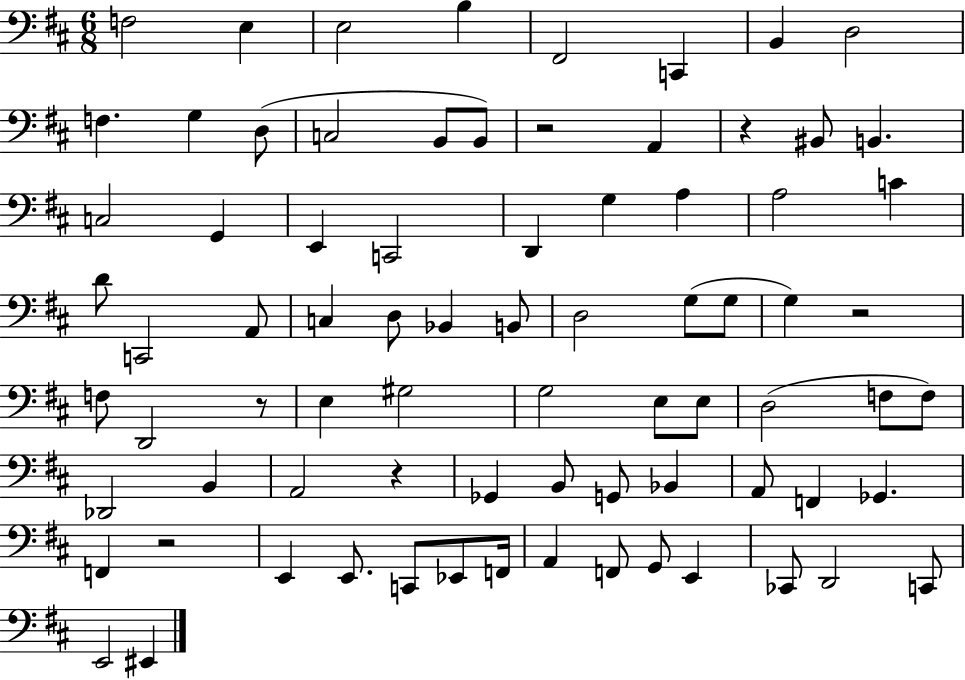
F3/h E3/q E3/h B3/q F#2/h C2/q B2/q D3/h F3/q. G3/q D3/e C3/h B2/e B2/e R/h A2/q R/q B#2/e B2/q. C3/h G2/q E2/q C2/h D2/q G3/q A3/q A3/h C4/q D4/e C2/h A2/e C3/q D3/e Bb2/q B2/e D3/h G3/e G3/e G3/q R/h F3/e D2/h R/e E3/q G#3/h G3/h E3/e E3/e D3/h F3/e F3/e Db2/h B2/q A2/h R/q Gb2/q B2/e G2/e Bb2/q A2/e F2/q Gb2/q. F2/q R/h E2/q E2/e. C2/e Eb2/e F2/s A2/q F2/e G2/e E2/q Cb2/e D2/h C2/e E2/h E#2/q